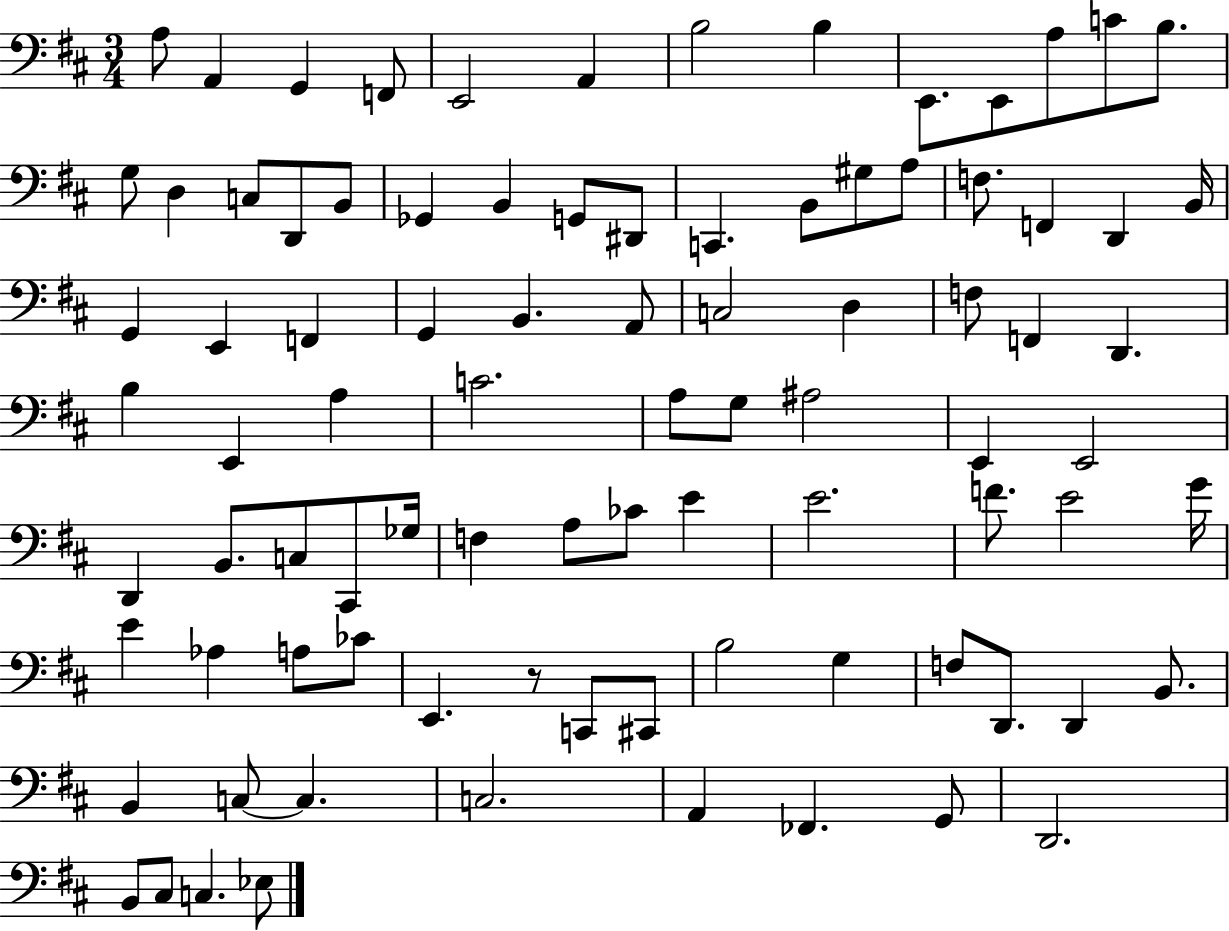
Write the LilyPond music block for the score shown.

{
  \clef bass
  \numericTimeSignature
  \time 3/4
  \key d \major
  a8 a,4 g,4 f,8 | e,2 a,4 | b2 b4 | e,8. e,8 a8 c'8 b8. | \break g8 d4 c8 d,8 b,8 | ges,4 b,4 g,8 dis,8 | c,4. b,8 gis8 a8 | f8. f,4 d,4 b,16 | \break g,4 e,4 f,4 | g,4 b,4. a,8 | c2 d4 | f8 f,4 d,4. | \break b4 e,4 a4 | c'2. | a8 g8 ais2 | e,4 e,2 | \break d,4 b,8. c8 cis,8 ges16 | f4 a8 ces'8 e'4 | e'2. | f'8. e'2 g'16 | \break e'4 aes4 a8 ces'8 | e,4. r8 c,8 cis,8 | b2 g4 | f8 d,8. d,4 b,8. | \break b,4 c8~ c4. | c2. | a,4 fes,4. g,8 | d,2. | \break b,8 cis8 c4. ees8 | \bar "|."
}